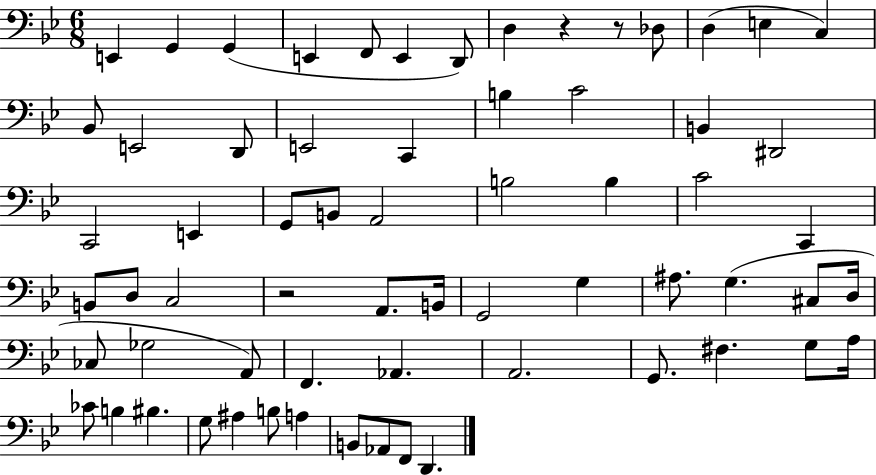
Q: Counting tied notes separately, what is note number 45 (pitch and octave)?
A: F2